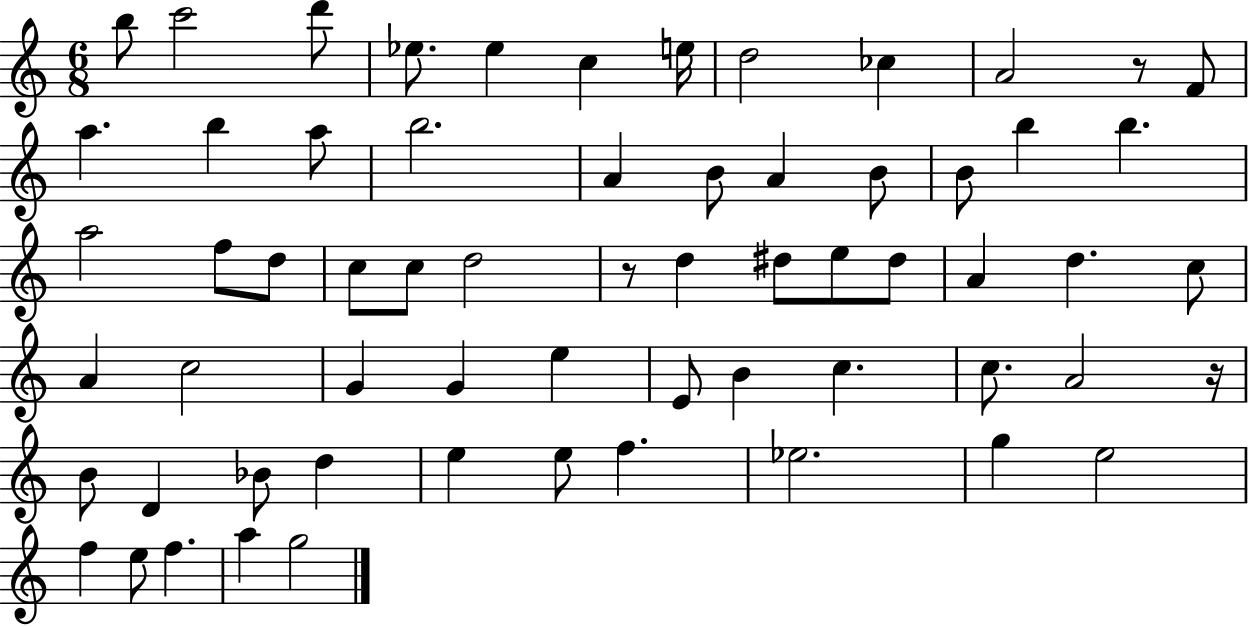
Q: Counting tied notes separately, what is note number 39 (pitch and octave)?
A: G4